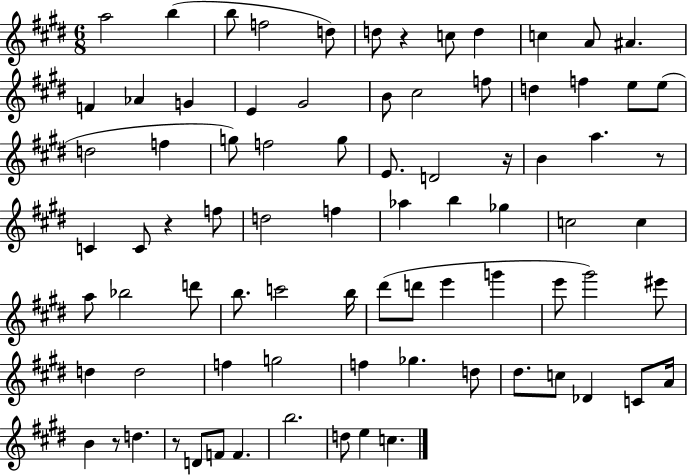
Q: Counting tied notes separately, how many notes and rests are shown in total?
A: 82